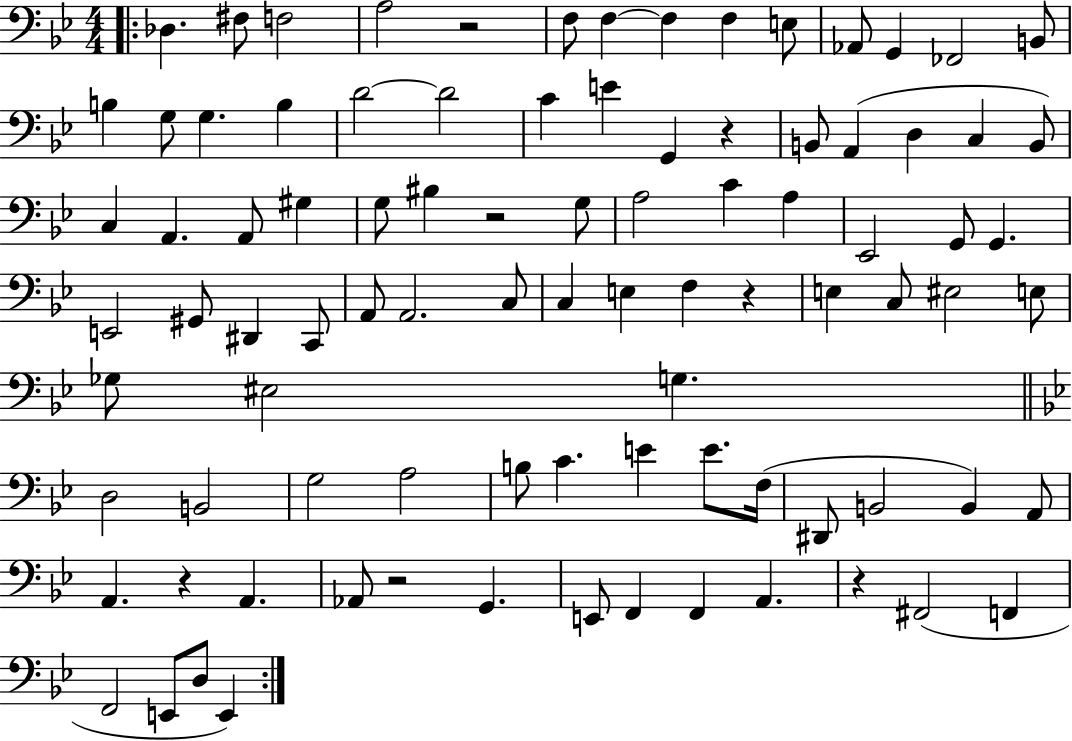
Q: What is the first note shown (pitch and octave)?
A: Db3